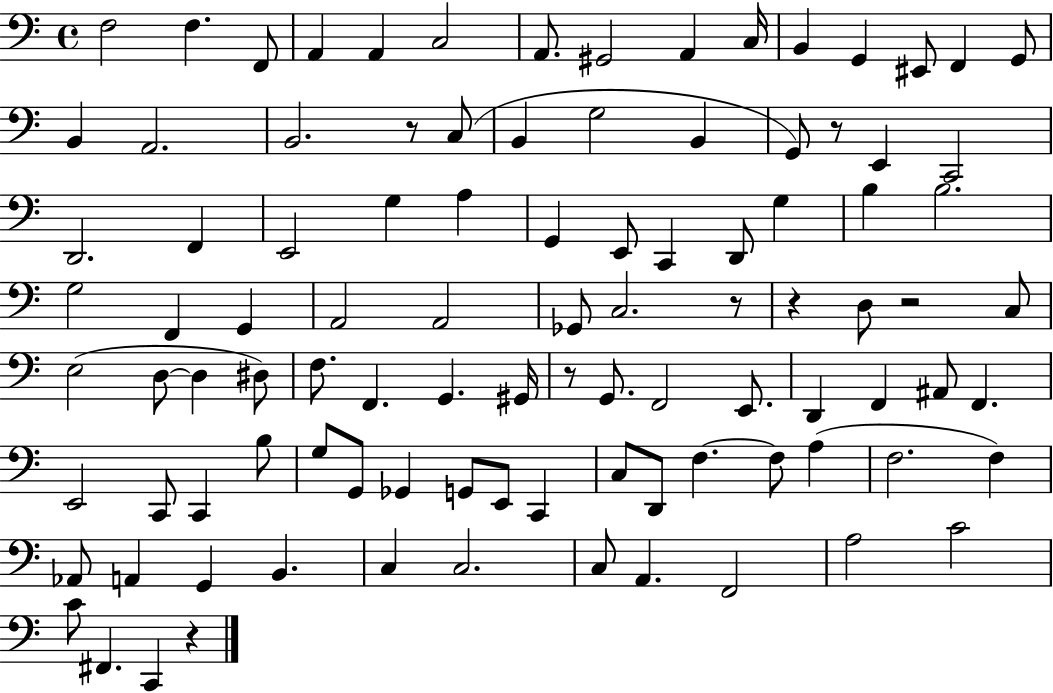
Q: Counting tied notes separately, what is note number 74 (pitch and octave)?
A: F3